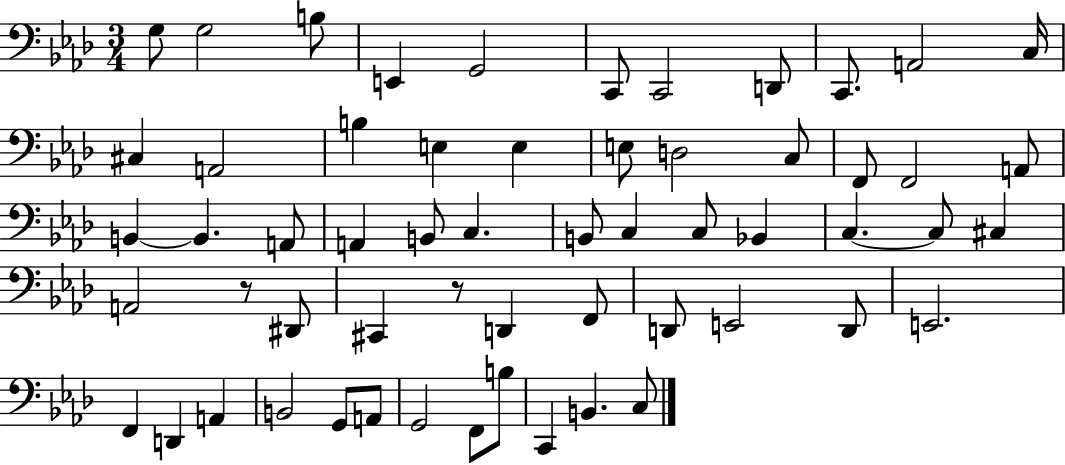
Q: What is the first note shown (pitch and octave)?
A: G3